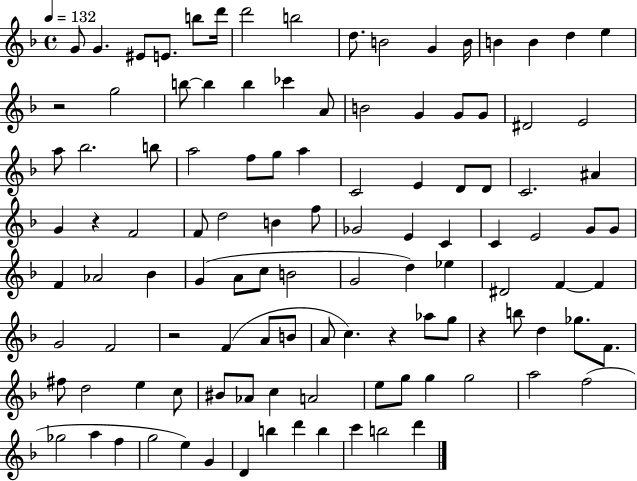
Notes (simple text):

G4/e G4/q. E#4/e E4/e. B5/e D6/s D6/h B5/h D5/e. B4/h G4/q B4/s B4/q B4/q D5/q E5/q R/h G5/h B5/e B5/q B5/q Cb6/q A4/e B4/h G4/q G4/e G4/e D#4/h E4/h A5/e Bb5/h. B5/e A5/h F5/e G5/e A5/q C4/h E4/q D4/e D4/e C4/h. A#4/q G4/q R/q F4/h F4/e D5/h B4/q F5/e Gb4/h E4/q C4/q C4/q E4/h G4/e G4/e F4/q Ab4/h Bb4/q G4/q A4/e C5/e B4/h G4/h D5/q Eb5/q D#4/h F4/q F4/q G4/h F4/h R/h F4/q A4/e B4/e A4/e C5/q. R/q Ab5/e G5/e R/q B5/e D5/q Gb5/e. F4/e. F#5/e D5/h E5/q C5/e B#4/e Ab4/e C5/q A4/h E5/e G5/e G5/q G5/h A5/h F5/h Gb5/h A5/q F5/q G5/h E5/q G4/q D4/q B5/q D6/q B5/q C6/q B5/h D6/q